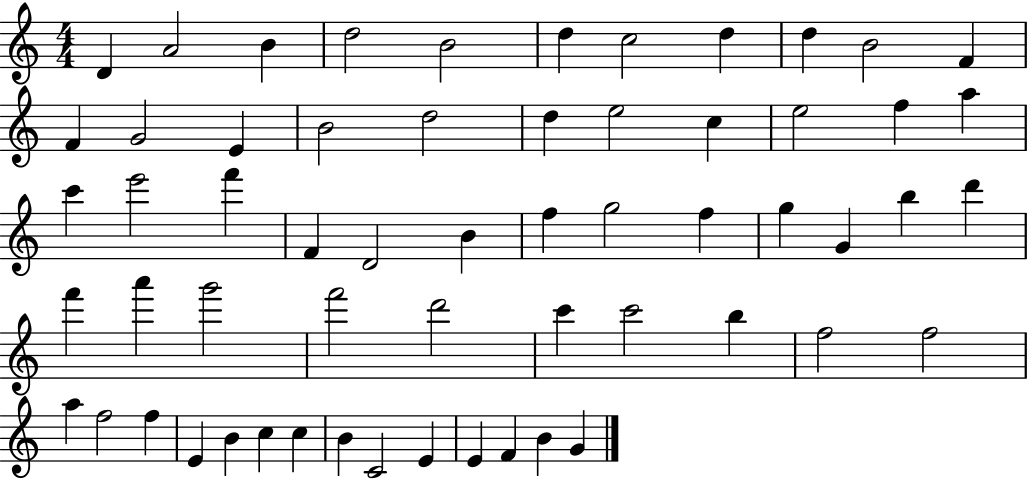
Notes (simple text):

D4/q A4/h B4/q D5/h B4/h D5/q C5/h D5/q D5/q B4/h F4/q F4/q G4/h E4/q B4/h D5/h D5/q E5/h C5/q E5/h F5/q A5/q C6/q E6/h F6/q F4/q D4/h B4/q F5/q G5/h F5/q G5/q G4/q B5/q D6/q F6/q A6/q G6/h F6/h D6/h C6/q C6/h B5/q F5/h F5/h A5/q F5/h F5/q E4/q B4/q C5/q C5/q B4/q C4/h E4/q E4/q F4/q B4/q G4/q